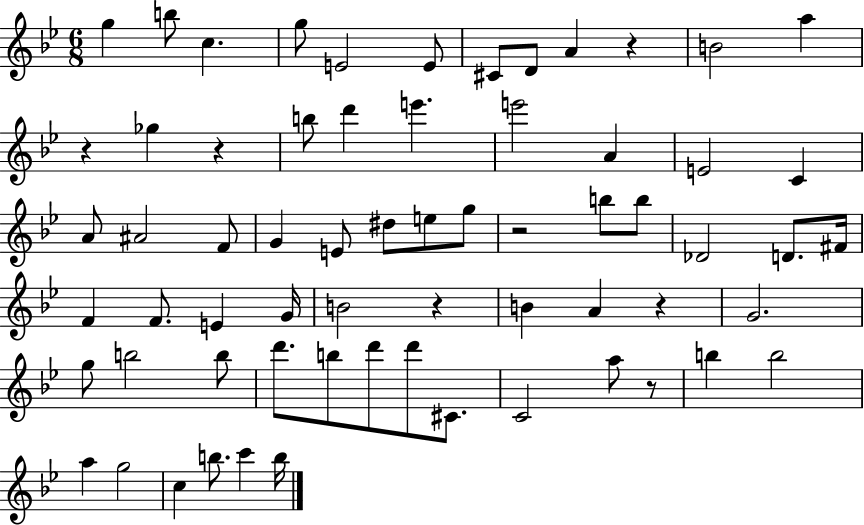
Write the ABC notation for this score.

X:1
T:
M:6/8
L:1/8
K:Bb
g2 =b c3 | g =E4 =E | ^C D A2 z2 | =B4 a2 |
z2 _g2 z2 | =b d'2 =e'3 | =e'4 A2 | =E4 C2 |
A ^A4 F | G2 =E ^d =e g | z4 =b =b | _D4 =D3/2 ^F/2 |
F2 F3/2 =E2 G/2 | =B4 z2 | =B2 A2 z2 | G6 |
g =b4 =b | d'3/2 =b d' d' ^C3/2 | C4 a z | =b2 =b4 |
a2 g4 | c2 =b3/2 c'2 =b/2 |]